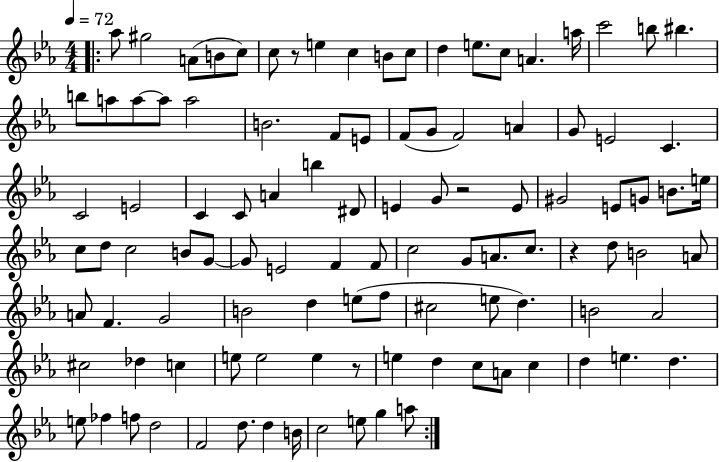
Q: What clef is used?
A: treble